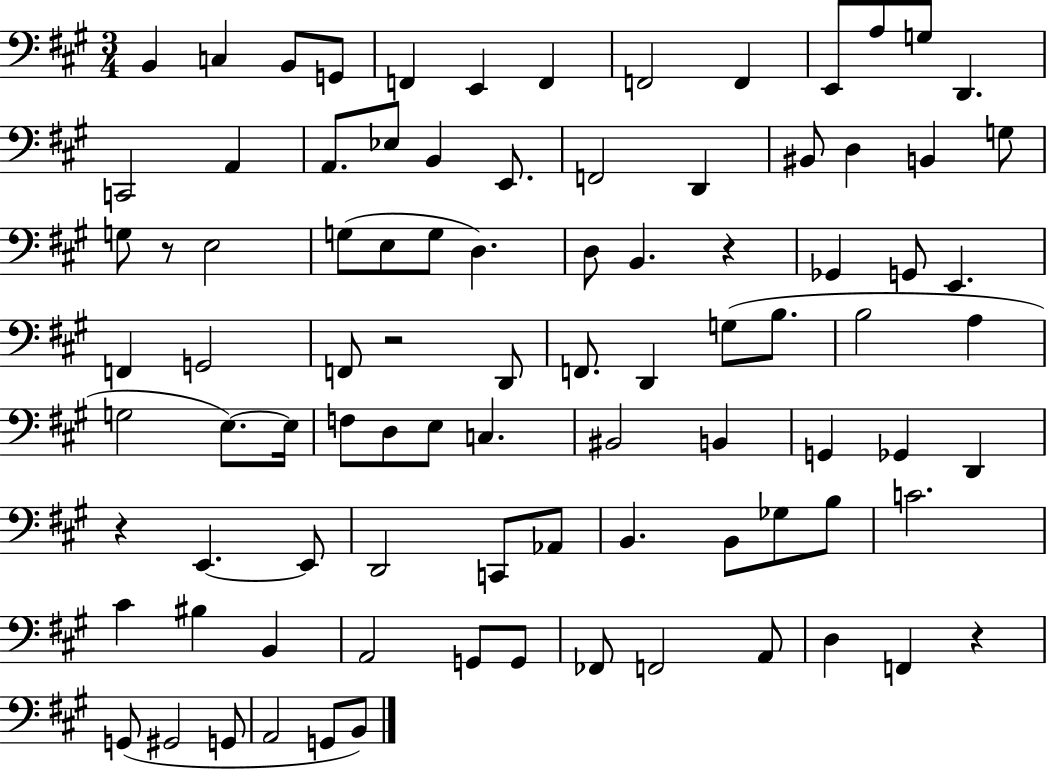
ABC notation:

X:1
T:
M:3/4
L:1/8
K:A clef=bass
B,,2 =C,2 B,, =G,, | =F,,2 E,,2 =F,,2 | =F,,4 =F,,2 | E,, A, =G, D,,3 |
=C,,4 A,,2 | A,,3/2 _E, B,,2 =E,,3/2 | =F,,4 D,,2 | ^B,, D,2 =B,,2 =G, |
=G, z E,4 | (=G, E, =G, D,3) | D, B,,3 z2 | _G,,2 =G,, E,,3 |
=F,,2 =G,,4 | =F,, z4 D,, | =F,,3/2 D,,2 (=G, B,3/2 | B,4 A,2 |
=G,4 E,3/2-) E,/2 | =F, D, E, =C,3 | ^B,,4 =B,,2 | =G,,2 _G,,2 D,,2 |
z2 E,,3- E,, | D,,4 =C,, _A,, | B,,3 B,, _G, B, | =C6 |
C2 ^B,2 =B,,2 | A,,4 =G,, =G,, | _F,, =F,,4 A,, | D,2 =F,,2 z2 |
(=G,, ^G,,4 =G,, | A,,4 =G,, B,,) |]